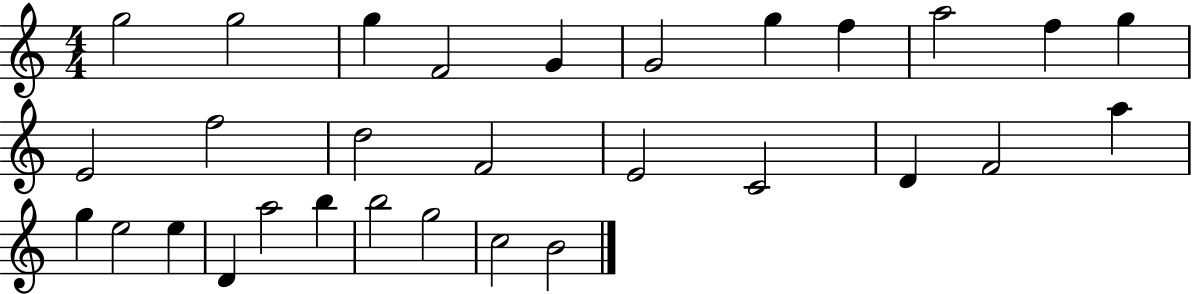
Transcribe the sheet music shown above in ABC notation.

X:1
T:
M:4/4
L:1/8
K:C
g4 g4 | g2 F4 G2 | G4 g2 f2 | a4 f2 g2 |
E4 f4 | d4 F4 | E4 C4 | D2 F4 a2 |
g2 e4 e2 | D2 a4 b2 | b4 g4 | c4 B4 |]